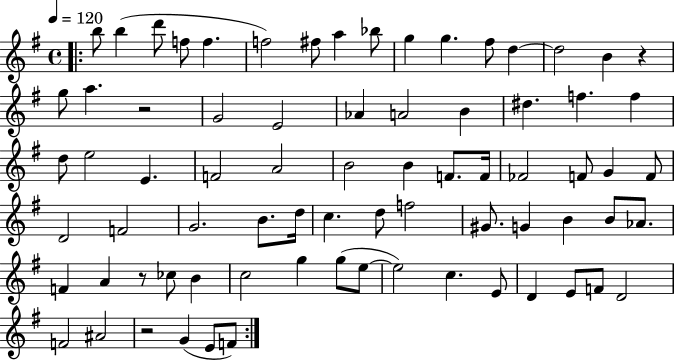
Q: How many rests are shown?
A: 4